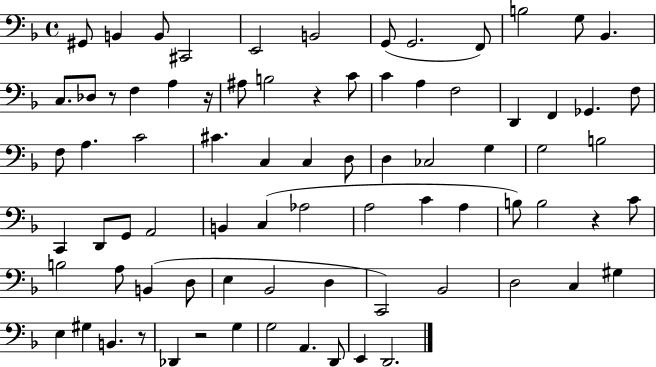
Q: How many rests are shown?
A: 6